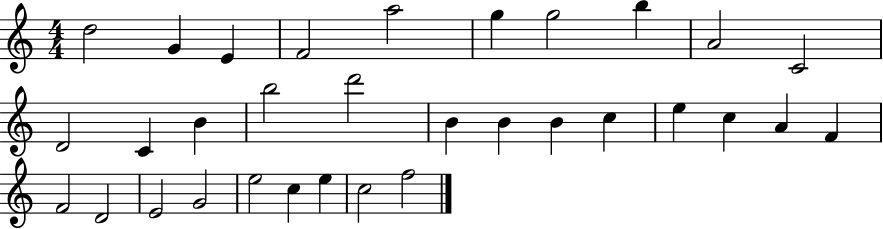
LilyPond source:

{
  \clef treble
  \numericTimeSignature
  \time 4/4
  \key c \major
  d''2 g'4 e'4 | f'2 a''2 | g''4 g''2 b''4 | a'2 c'2 | \break d'2 c'4 b'4 | b''2 d'''2 | b'4 b'4 b'4 c''4 | e''4 c''4 a'4 f'4 | \break f'2 d'2 | e'2 g'2 | e''2 c''4 e''4 | c''2 f''2 | \break \bar "|."
}